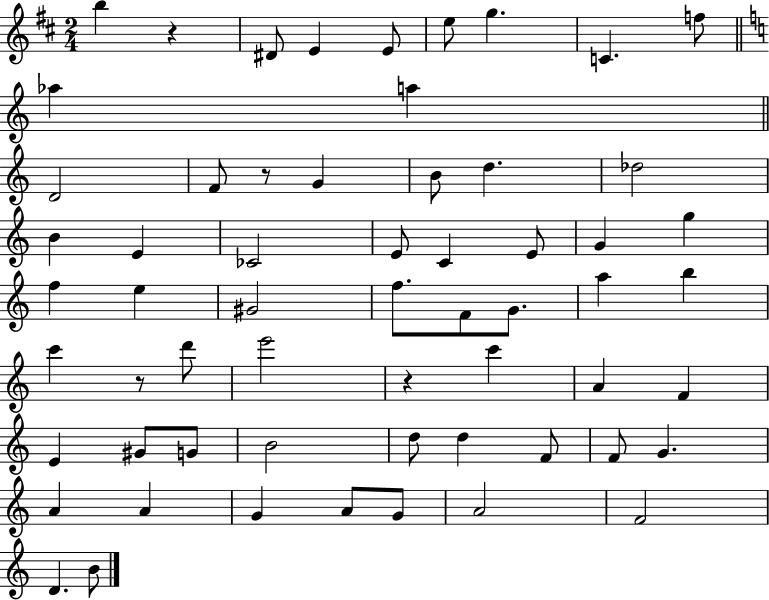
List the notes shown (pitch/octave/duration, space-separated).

B5/q R/q D#4/e E4/q E4/e E5/e G5/q. C4/q. F5/e Ab5/q A5/q D4/h F4/e R/e G4/q B4/e D5/q. Db5/h B4/q E4/q Cb4/h E4/e C4/q E4/e G4/q G5/q F5/q E5/q G#4/h F5/e. F4/e G4/e. A5/q B5/q C6/q R/e D6/e E6/h R/q C6/q A4/q F4/q E4/q G#4/e G4/e B4/h D5/e D5/q F4/e F4/e G4/q. A4/q A4/q G4/q A4/e G4/e A4/h F4/h D4/q. B4/e